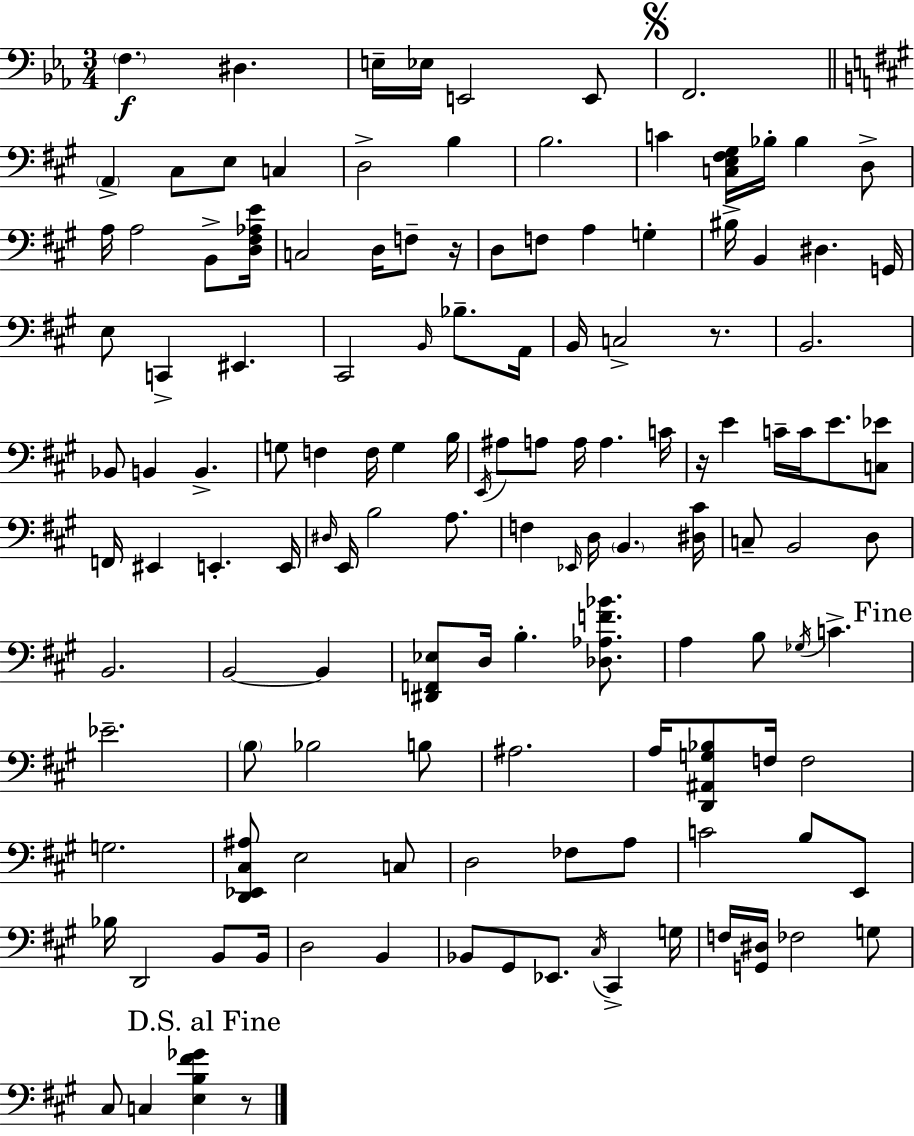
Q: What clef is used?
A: bass